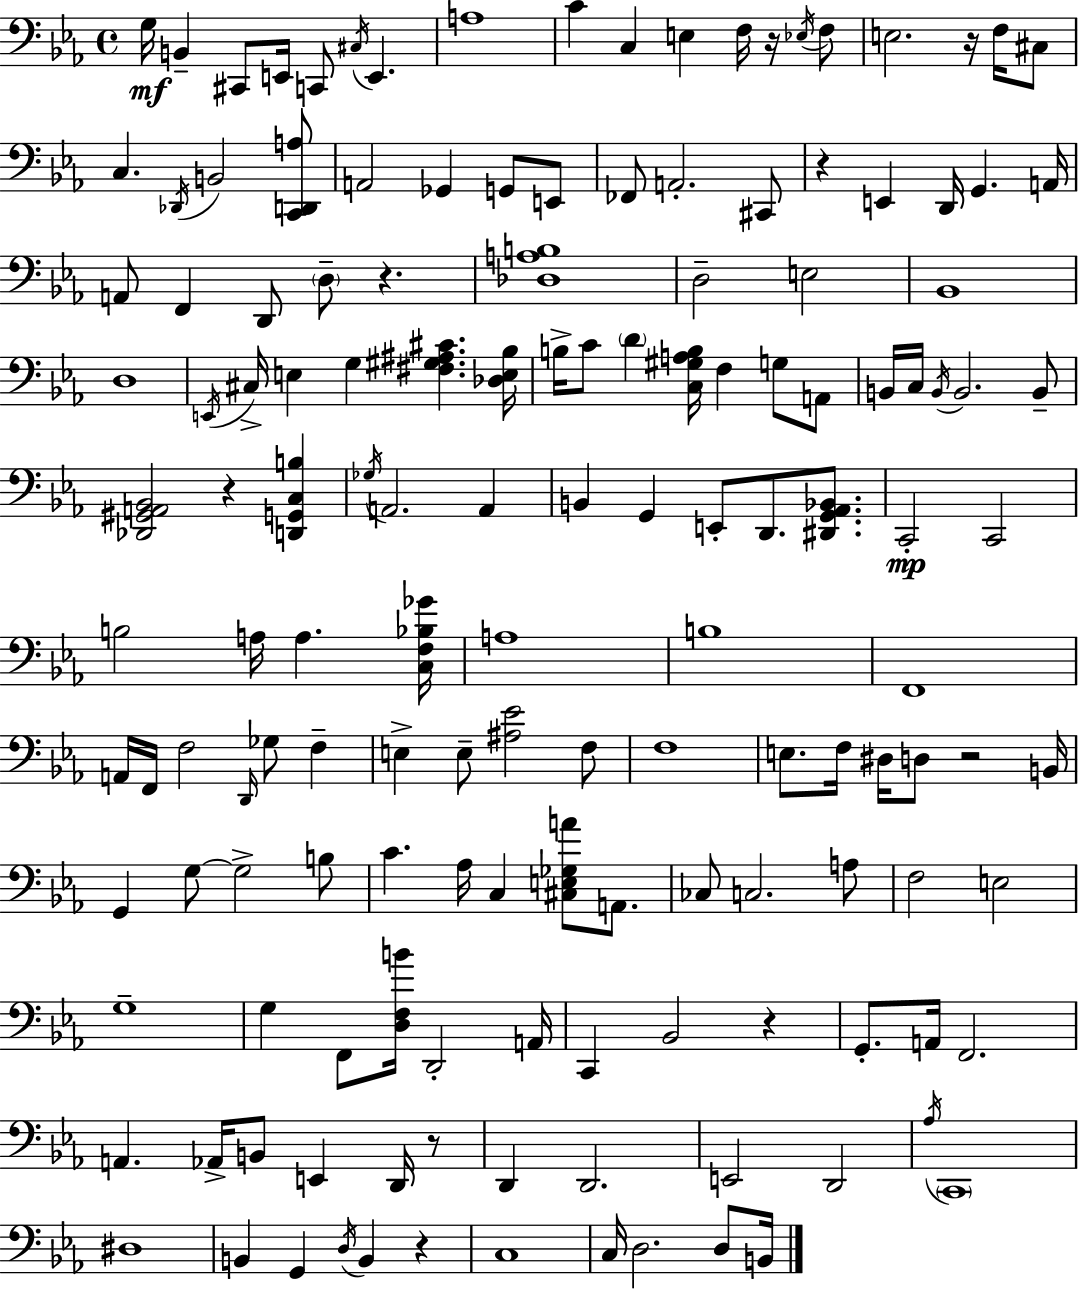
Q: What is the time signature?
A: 4/4